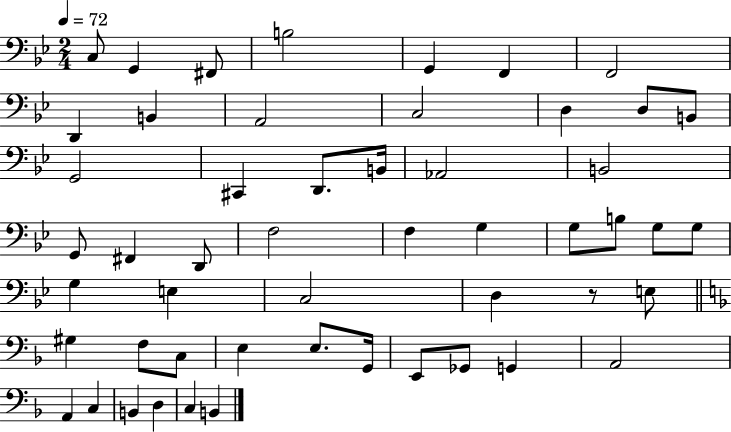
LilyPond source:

{
  \clef bass
  \numericTimeSignature
  \time 2/4
  \key bes \major
  \tempo 4 = 72
  c8 g,4 fis,8 | b2 | g,4 f,4 | f,2 | \break d,4 b,4 | a,2 | c2 | d4 d8 b,8 | \break g,2 | cis,4 d,8. b,16 | aes,2 | b,2 | \break g,8 fis,4 d,8 | f2 | f4 g4 | g8 b8 g8 g8 | \break g4 e4 | c2 | d4 r8 e8 | \bar "||" \break \key d \minor gis4 f8 c8 | e4 e8. g,16 | e,8 ges,8 g,4 | a,2 | \break a,4 c4 | b,4 d4 | c4 b,4 | \bar "|."
}